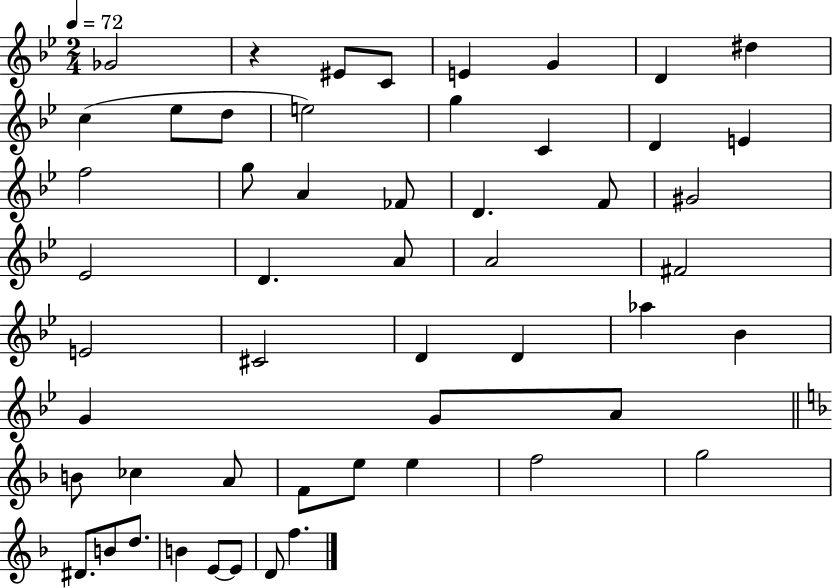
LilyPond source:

{
  \clef treble
  \numericTimeSignature
  \time 2/4
  \key bes \major
  \tempo 4 = 72
  ges'2 | r4 eis'8 c'8 | e'4 g'4 | d'4 dis''4 | \break c''4( ees''8 d''8 | e''2) | g''4 c'4 | d'4 e'4 | \break f''2 | g''8 a'4 fes'8 | d'4. f'8 | gis'2 | \break ees'2 | d'4. a'8 | a'2 | fis'2 | \break e'2 | cis'2 | d'4 d'4 | aes''4 bes'4 | \break g'4 g'8 a'8 | \bar "||" \break \key d \minor b'8 ces''4 a'8 | f'8 e''8 e''4 | f''2 | g''2 | \break dis'8. b'8 d''8. | b'4 e'8~ e'8 | d'8 f''4. | \bar "|."
}